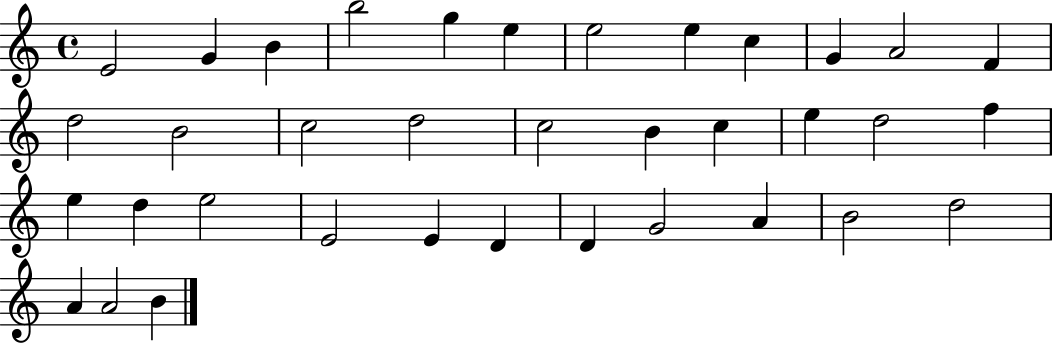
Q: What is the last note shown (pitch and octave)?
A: B4